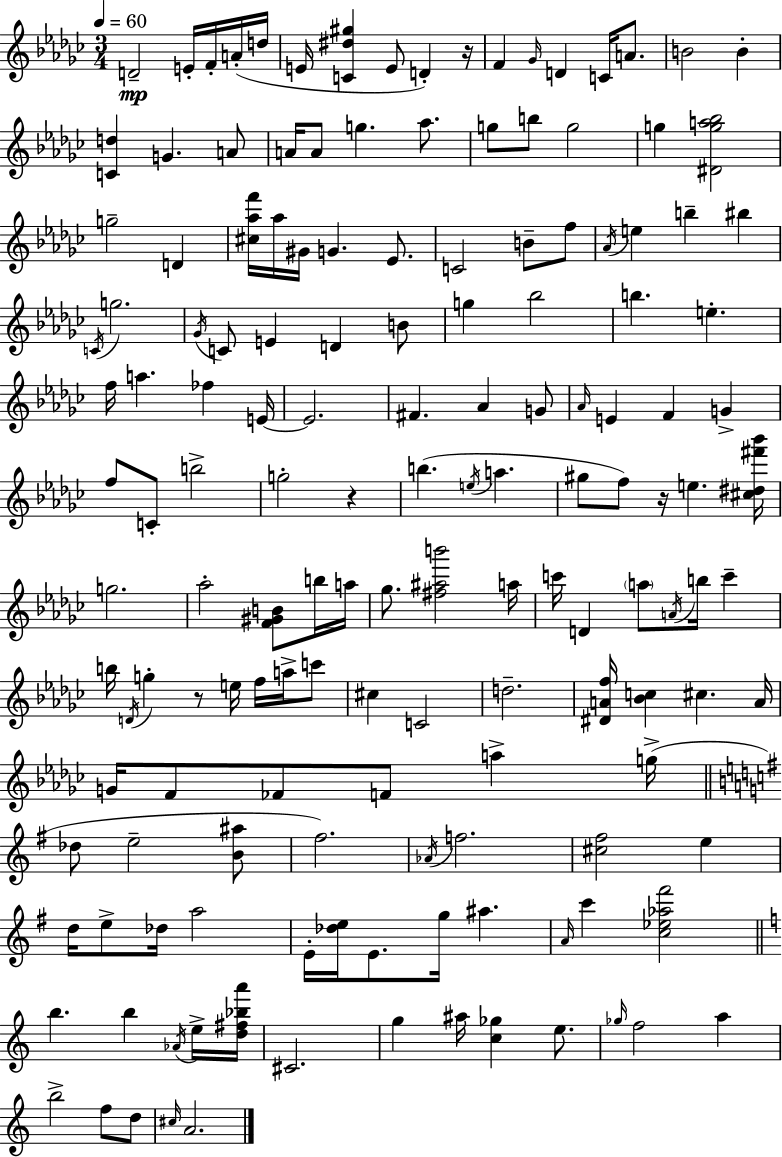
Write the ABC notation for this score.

X:1
T:
M:3/4
L:1/8
Q:1/4=60
K:Ebm
!mp!!tenuto!=D4 .=E/2 .F/2 (.=A/2 =d/2 | =E/2 [=C^d^g]2 =E .=D2) z/2 | F2 {G/2} =D2 =C/2 =A3/2 | =B4 .=B2 |
[=C=d]2 =G3 =A | =A/2 =A =g3 _a3/2 | =g =b =g4 | =g2 [^D=g=ab]4 |
!tenuto!=g4 =D2 | [^caf']/2 a/2 ^G/2 =G3 E3/2 | =C4 !tenuto!=B f | {/A/2} =e2 !tenuto!=b2 ^b2 |
{/=C/2} =g6 | {/G/2} =C =E2 =D2 =B | =g2 b4 | =b3 .=e3 |
f/2 =a3 _f2 =E/2- | =E6 | ^F3 A2 =G | {A/2} =E2 F2 !accent!=G2 |
f .=C !accent!=b4 | .=g4 z2 | (=b3 {/=e/2} =a3 | ^g f) z/2 =e3 [^c^d^f'b']/2 |
=g6 | .a4 [F^G=B] =b/2 =a/2 | g3/2 [^f^a=b']4 =a/2 | =c'/2 =D2 =a {/=A/2} =b/2 !tenuto!=c'2 |
=b/2 {/=D/2} .=g2 z =e/2 f/2 !accent!=a/2 =c' | ^c2 =C4 | !tenuto!=d6 | [^D=Af]/2 [B=c]2 ^c3 =A/2 |
=G/2 F _F =F !accent!=a2 (!accent!=g/2 ||
K:G
_d !tenuto!e4 [B^a] | f6) | {/_A/2} =f6 | [^cf]4 e2 |
d/2 !accent!e _d/2 a4 | .E/2 [_de]/2 E3/2 g/2 ^a3 | {A/2} c'2 [c_e_af']4 ||
K:Am
b3 b2 {/_A/2} !accent!e/2 [d^f_b=a']/2 | ^C6 | g2 ^a/2 [c_g]2 e3/2 | {_g/2} f4 a2 |
!accent!b4 f d | {^c/2} A6 |]